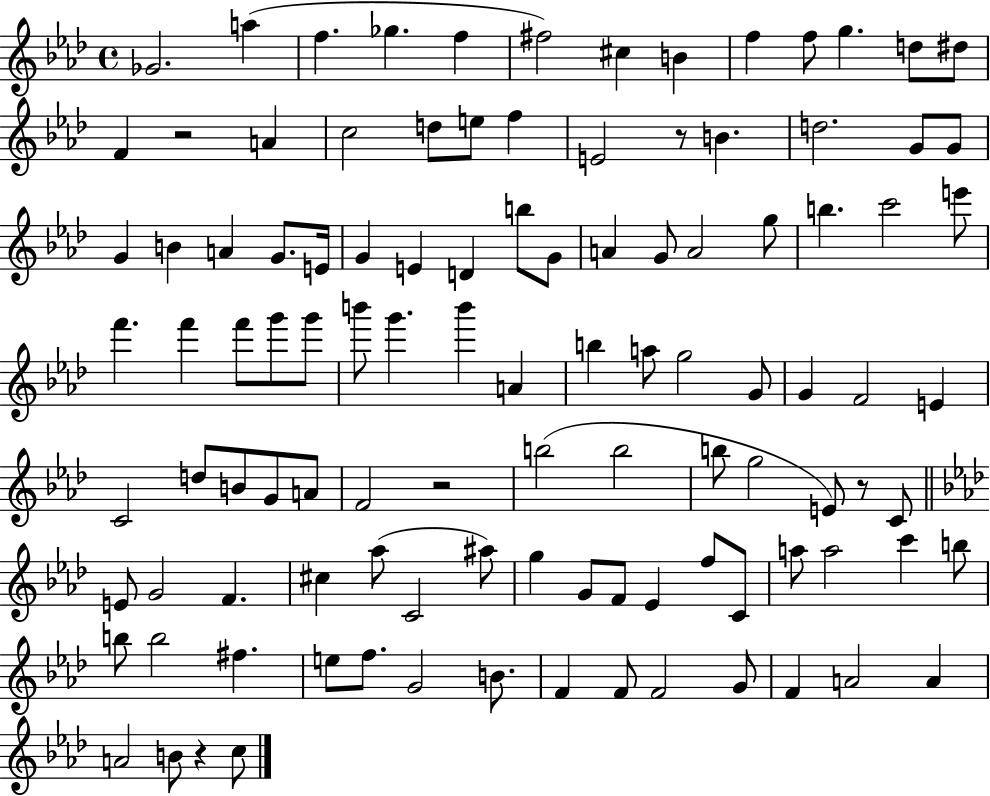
X:1
T:
M:C
L:1/8
K:Ab
_G6 (=a2 | f3 _g3 f2 | ^f4) ^c2 =B2 | f2 f g3 =d ^d |
F2 z4 =A2 | c4 =d =e f2 | =E4 z =B3 | =d6 G G |
G2 =B2 =A2 G3/2 =E/2 | G2 =E2 =D2 =b G | =A2 G =A4 g | =b3 c'4 =e' |
f'3 f'2 f' g' g' | =b' g'3 =b'2 =A2 | =b2 =a g4 G | G2 F4 =E2 |
C4 =d =B G =A | F4 z4 | (=b4 =b4 | =b g4 =E) z C ||
K:Fm
=E G4 F3 | ^c2 (a =C4 ^a) | g2 G F E2 f C | =a =a4 c'2 =b |
=b =b4 ^f3 | =e f3/2 G4 =B3/2 | F2 F F4 G | F2 =A4 =A2 |
=A4 =B z2 c |]